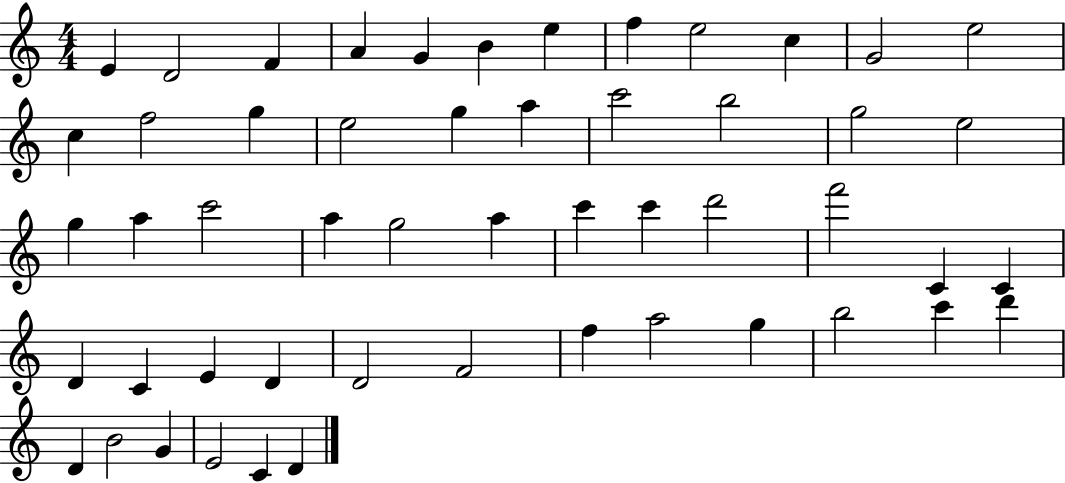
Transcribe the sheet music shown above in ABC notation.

X:1
T:
M:4/4
L:1/8
K:C
E2 D4 F2 | A2 G2 B2 e2 | f2 e4 c2 | G4 e4 |
c2 f4 g2 | e4 g2 a2 | c'4 b4 | g4 e4 |
g2 a2 c'4 | a2 g4 a2 | c'2 c'2 d'4 | f'4 C2 C2 |
D2 C2 E2 D2 | D4 F4 | f2 a4 g2 | b4 c'2 d'2 |
D2 B4 G2 | E4 C2 D2 |]